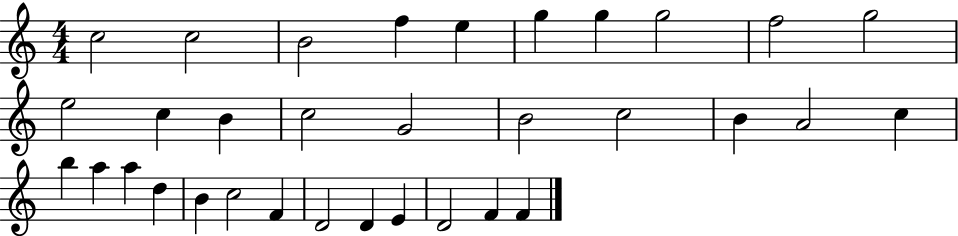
C5/h C5/h B4/h F5/q E5/q G5/q G5/q G5/h F5/h G5/h E5/h C5/q B4/q C5/h G4/h B4/h C5/h B4/q A4/h C5/q B5/q A5/q A5/q D5/q B4/q C5/h F4/q D4/h D4/q E4/q D4/h F4/q F4/q